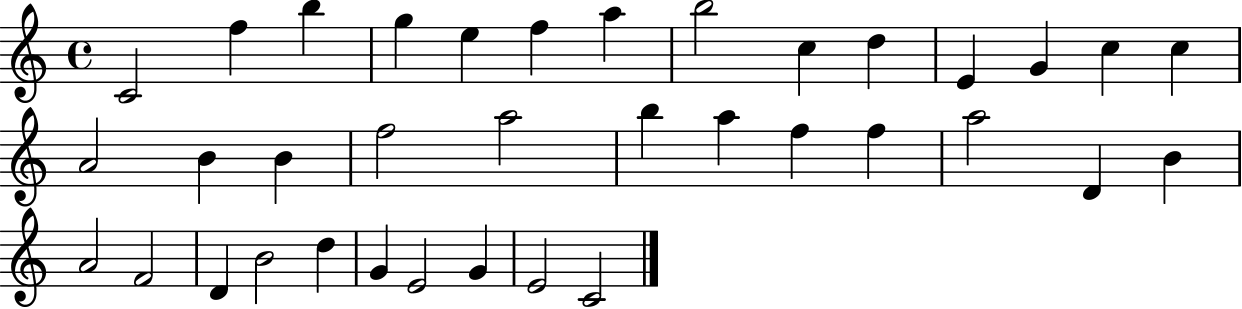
{
  \clef treble
  \time 4/4
  \defaultTimeSignature
  \key c \major
  c'2 f''4 b''4 | g''4 e''4 f''4 a''4 | b''2 c''4 d''4 | e'4 g'4 c''4 c''4 | \break a'2 b'4 b'4 | f''2 a''2 | b''4 a''4 f''4 f''4 | a''2 d'4 b'4 | \break a'2 f'2 | d'4 b'2 d''4 | g'4 e'2 g'4 | e'2 c'2 | \break \bar "|."
}